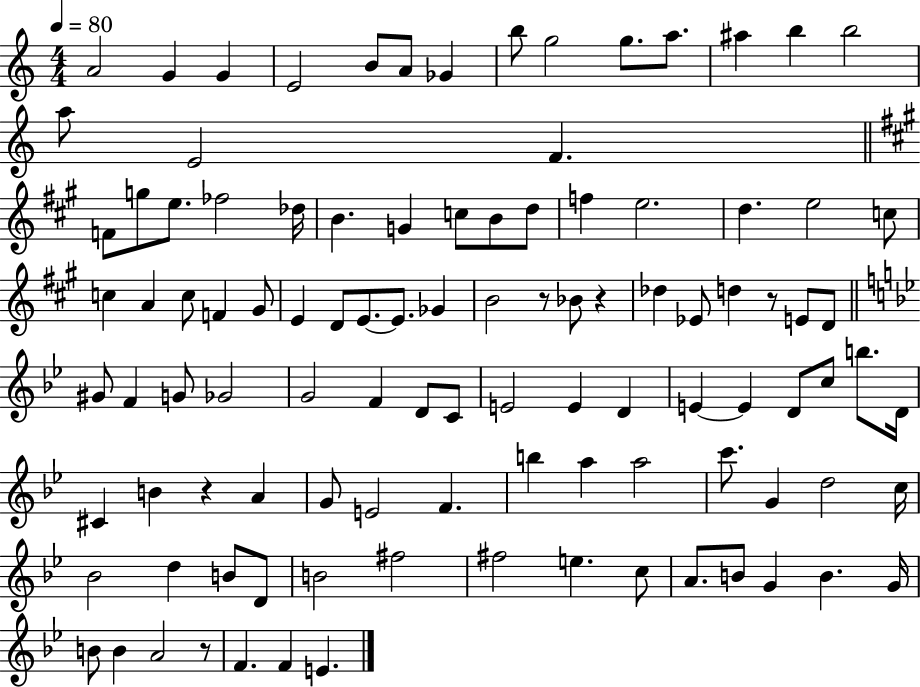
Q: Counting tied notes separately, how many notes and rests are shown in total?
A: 104